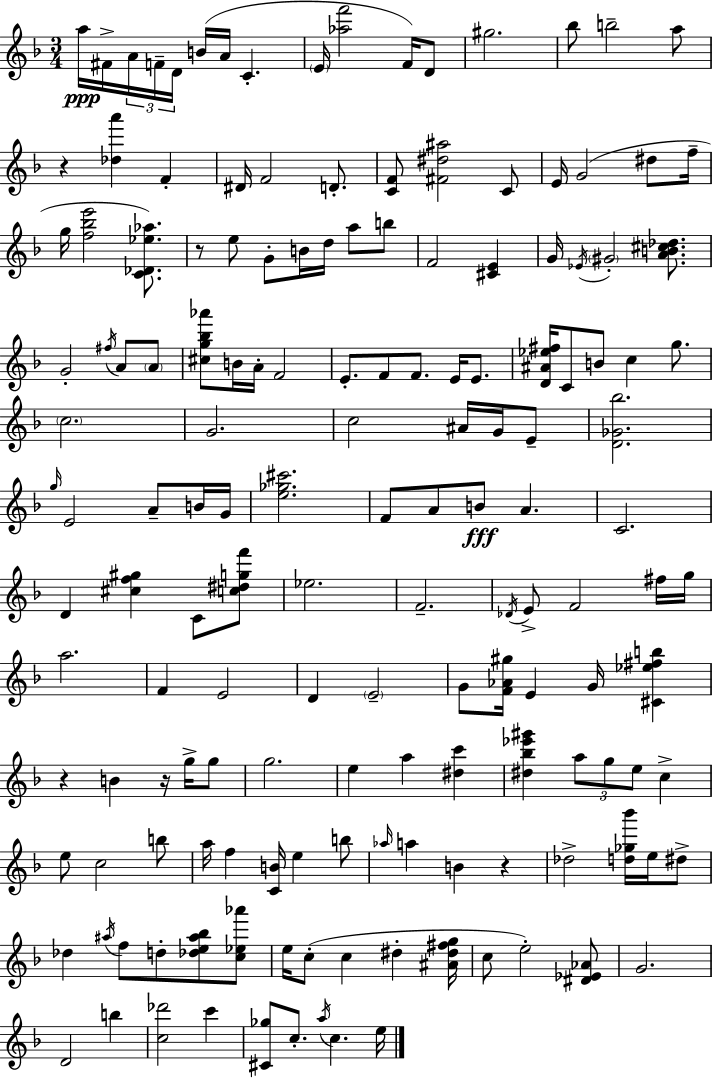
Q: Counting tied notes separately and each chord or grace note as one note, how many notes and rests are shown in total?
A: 156